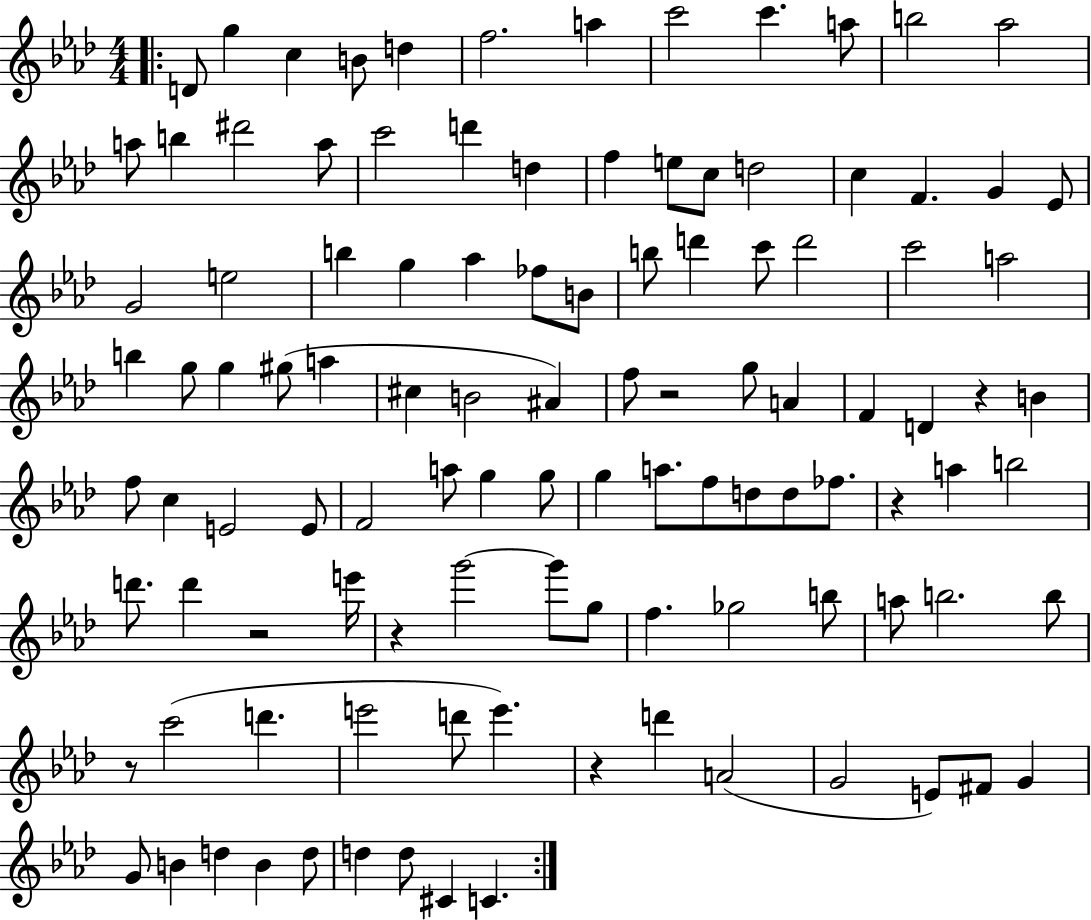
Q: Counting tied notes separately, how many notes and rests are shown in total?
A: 109